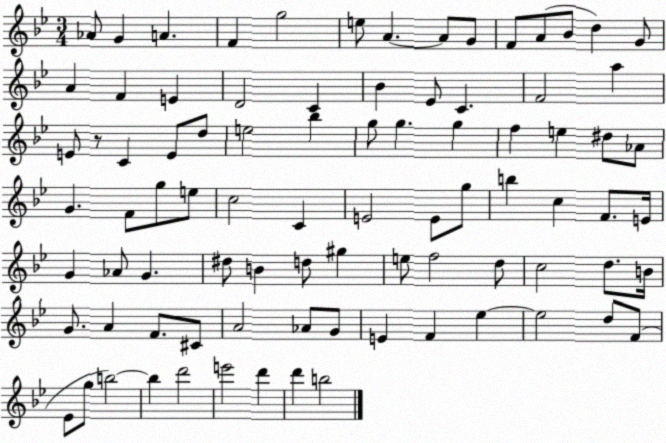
X:1
T:
M:3/4
L:1/8
K:Bb
_A G2 =A3 | F2 g4 | =e A3- A G | F (A B d2) G |
A2 F2 =E2 | D4 C2 | B2 E C3 | F4 a2 |
=E z C2 =E d | =e4 b2 | g g3 g2 | f2 =e2 ^d _A |
G3 F g =e | c4 C2 | =E4 =E g | =b2 c2 F3/2 =E/2 |
G2 _A G3 | ^d =B2 =d ^g2 | =e f4 d | c4 d3/2 =B/2 |
G3/2 A2 F3/2 ^C | A4 _A G | =E2 F2 _e2- | e4 d (F |
E g =b4-) | =b2 d'4 | =e'4 d'2 | d'2 =b4 |]